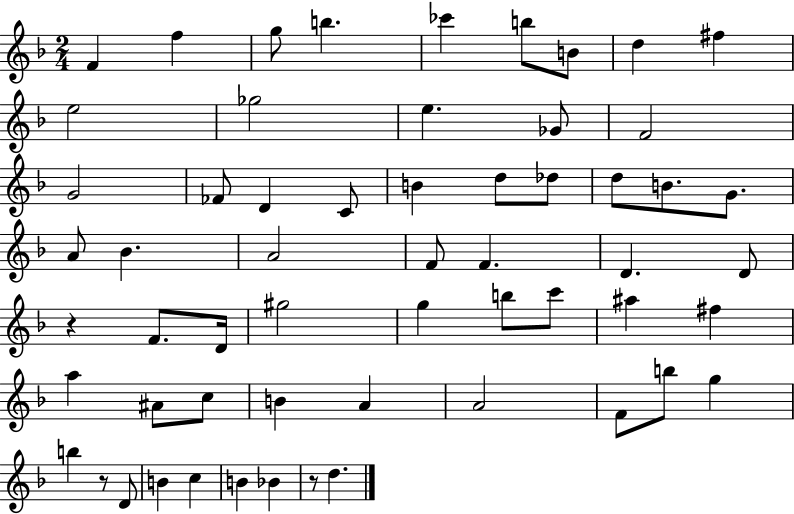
F4/q F5/q G5/e B5/q. Cb6/q B5/e B4/e D5/q F#5/q E5/h Gb5/h E5/q. Gb4/e F4/h G4/h Fb4/e D4/q C4/e B4/q D5/e Db5/e D5/e B4/e. G4/e. A4/e Bb4/q. A4/h F4/e F4/q. D4/q. D4/e R/q F4/e. D4/s G#5/h G5/q B5/e C6/e A#5/q F#5/q A5/q A#4/e C5/e B4/q A4/q A4/h F4/e B5/e G5/q B5/q R/e D4/e B4/q C5/q B4/q Bb4/q R/e D5/q.